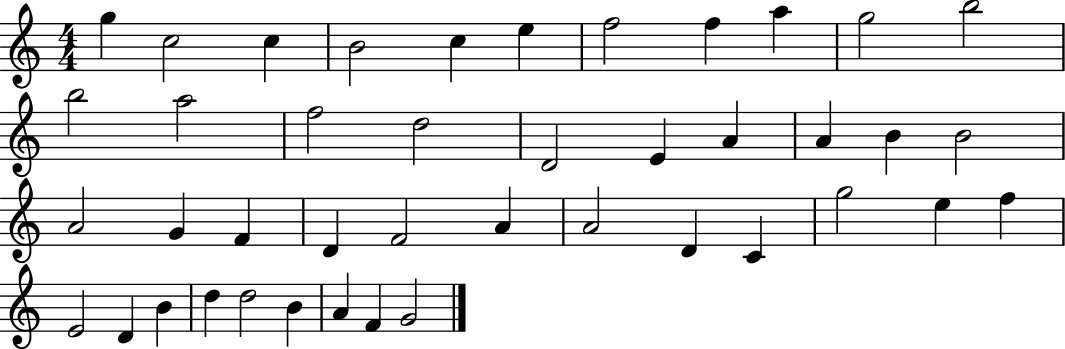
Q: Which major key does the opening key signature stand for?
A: C major